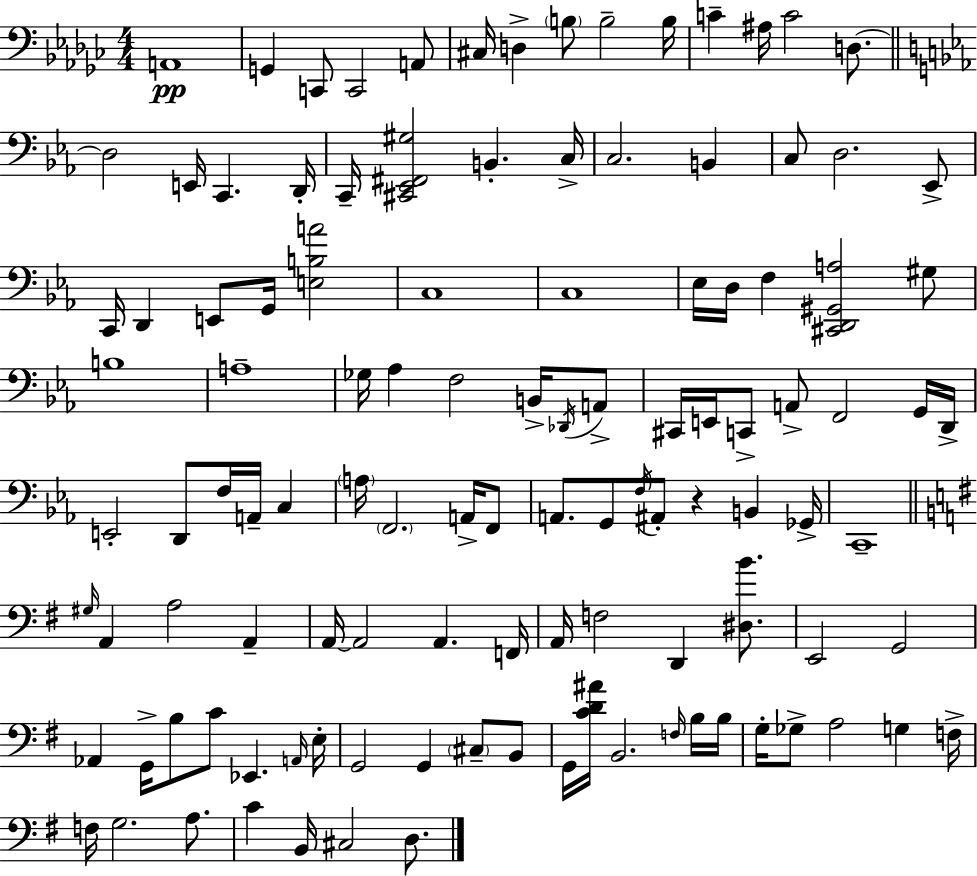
X:1
T:
M:4/4
L:1/8
K:Ebm clef=bass
!pp!=A,,8 | =G,,2 =C,, =C,,4 =A,, | ^C,/2 !accent!=D,2 =B, !tenuto!=B,4 =B,/2 | !tenuto!=C2 ^A,/2 =C4 =D,3/2- ||
K:Eb clef=bass
D,4 =E,,/2 C,,3 .D,,/2 | !tenuto!C,,/2 [^C,,E,,^F,,^G,]4 .=B,,3 !accent!=C,/2 | C,6 =B,,2 | C, D,6 !accent!E,, |
C,,/2 D,,2 =E,, G,,/2 [=E,=B,=A]4 | C,8 | C,8 | E,/2 D,/2 F,2 [^C,,D,,^G,,=A,]4 ^G, |
=B,8 | !tenuto!=A,8 | _G,/2 A,2 F,4 !accent!=B,,/2 {/_D,,/2} !accent!=A,, | ^C,,/2 =E,,/2 !accent!=C,, !accent!=A,, F,,4 G,,/2 !accent!D,,/2 |
.=E,,4 D,, F,/2 !tenuto!=A,,/2 C,2 | =A,/2 F,,6 !accent!=A,,/2 F,, | =A,,3/2 G,, {/F,/2} .^A,, z2 =B,,2 !accent!_G,,/2 | !tenuto!C,,8 ||
K:G clef=bass
{^G,/2} A,,2 A,4 !tenuto!A,,2 | A,,/2- A,,4 A,,3 =F,,/2 | A,,/2 =F,4 D,,2 [^D,B]3/2 | E,,4 G,,4 |
_A,,2 !accent!G,,/2 B, C _E,,3 {=A,,/2} .=E,/2 | G,,4 G,,2 !tenuto!^C, B,, | G,,/2 [CD^A]/2 B,,6 {=F,/2} B,/2 B,/2 | .G,/2 !accent!_G, A,4 =G,2 !accent!=F,/2 |
=F,/2 G,6 A,3/2 | C2 B,,/2 ^C,4 D,3/2 |]